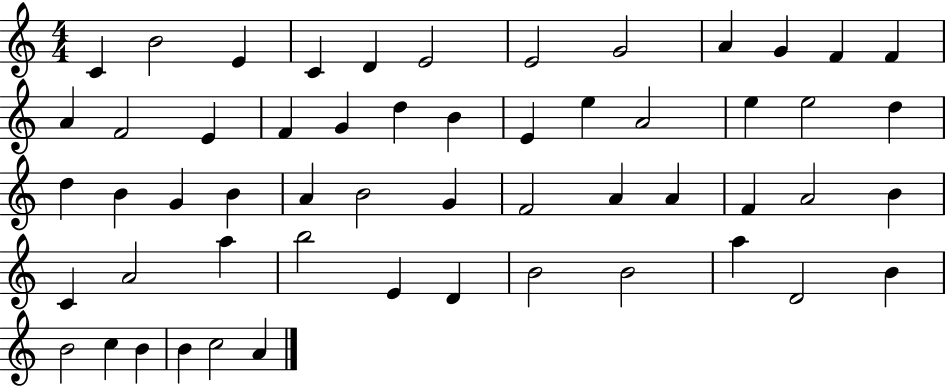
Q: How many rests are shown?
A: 0